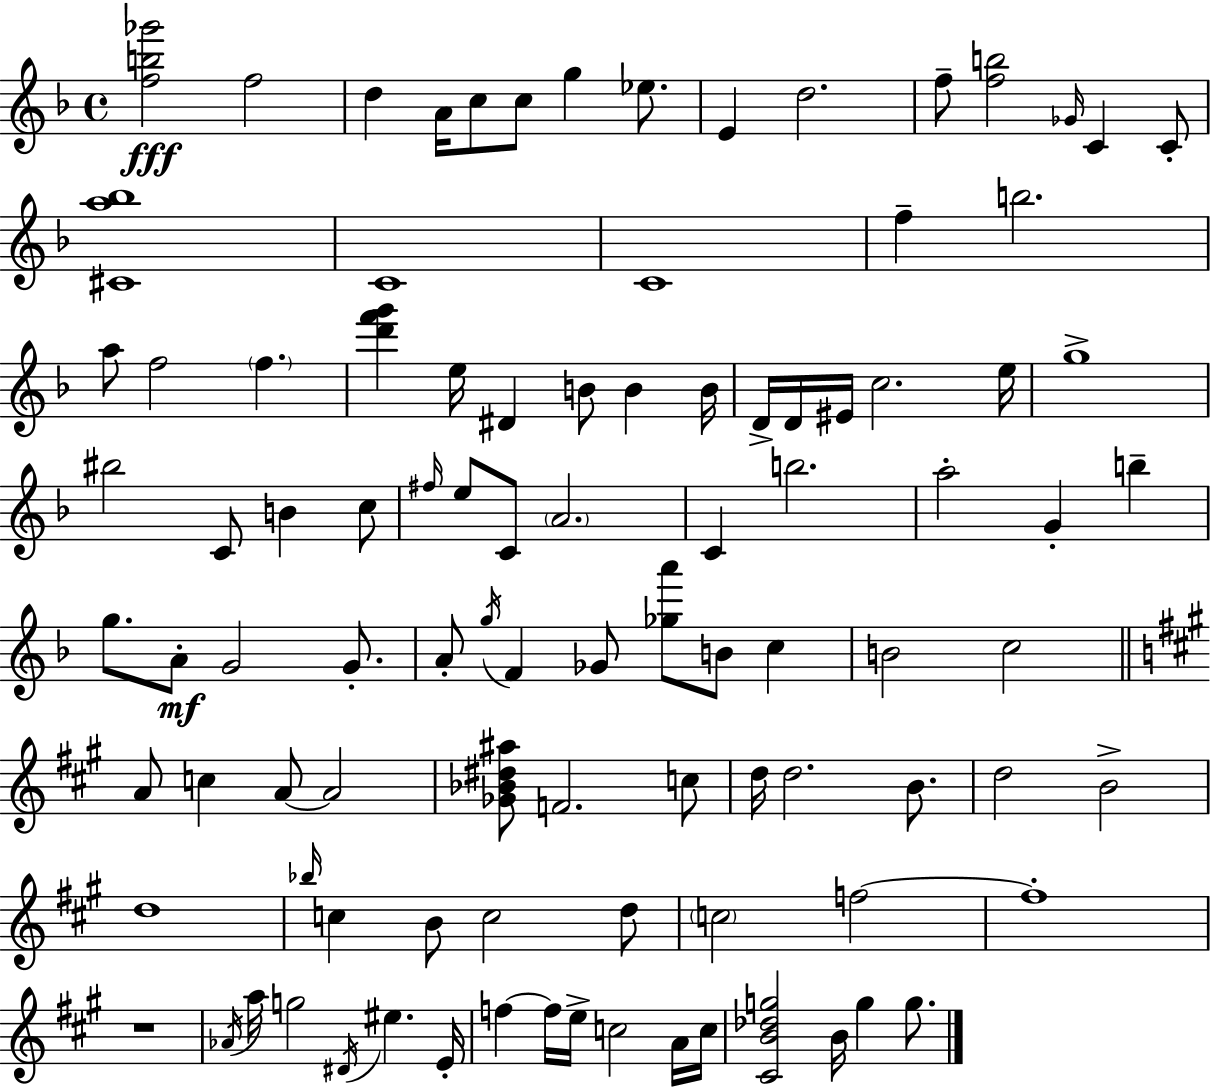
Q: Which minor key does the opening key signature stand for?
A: D minor